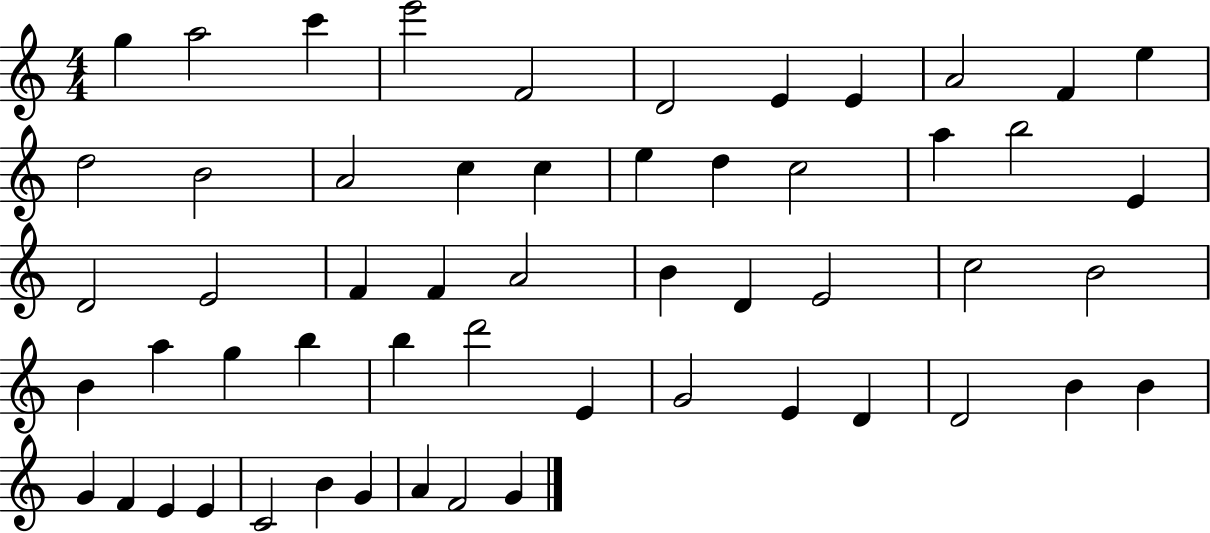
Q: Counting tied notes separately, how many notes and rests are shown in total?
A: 55